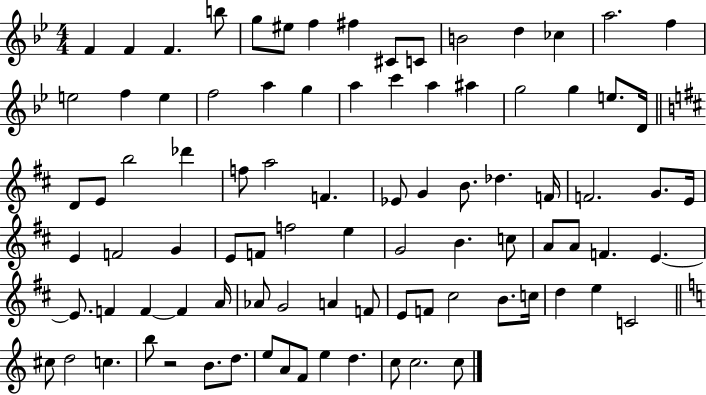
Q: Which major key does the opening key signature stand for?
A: Bb major